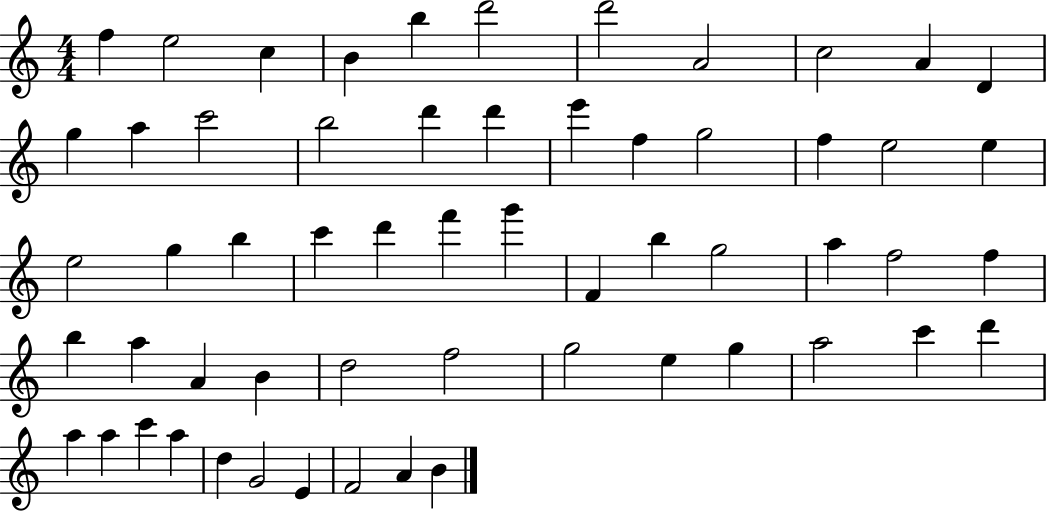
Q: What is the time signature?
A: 4/4